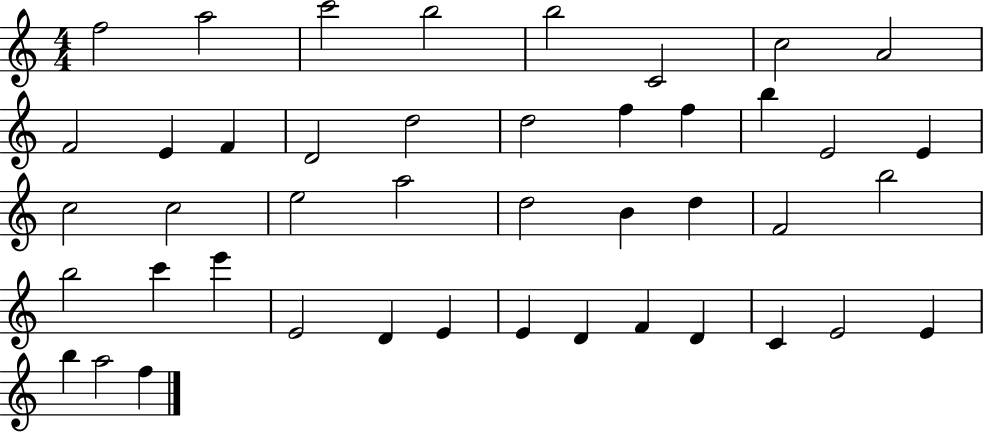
{
  \clef treble
  \numericTimeSignature
  \time 4/4
  \key c \major
  f''2 a''2 | c'''2 b''2 | b''2 c'2 | c''2 a'2 | \break f'2 e'4 f'4 | d'2 d''2 | d''2 f''4 f''4 | b''4 e'2 e'4 | \break c''2 c''2 | e''2 a''2 | d''2 b'4 d''4 | f'2 b''2 | \break b''2 c'''4 e'''4 | e'2 d'4 e'4 | e'4 d'4 f'4 d'4 | c'4 e'2 e'4 | \break b''4 a''2 f''4 | \bar "|."
}